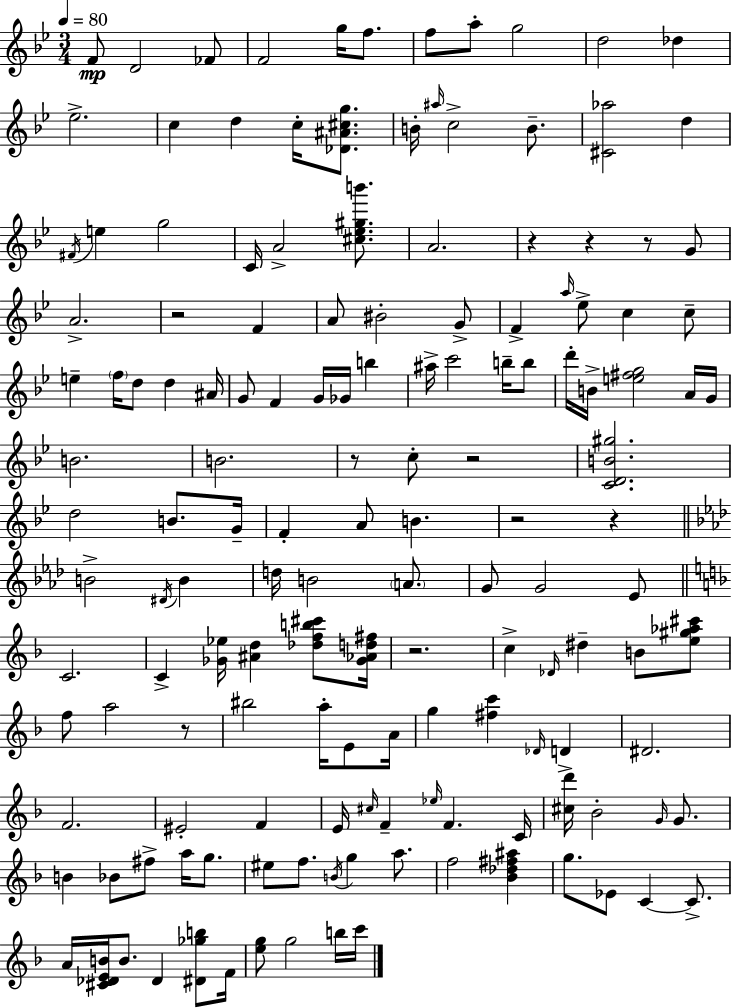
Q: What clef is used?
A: treble